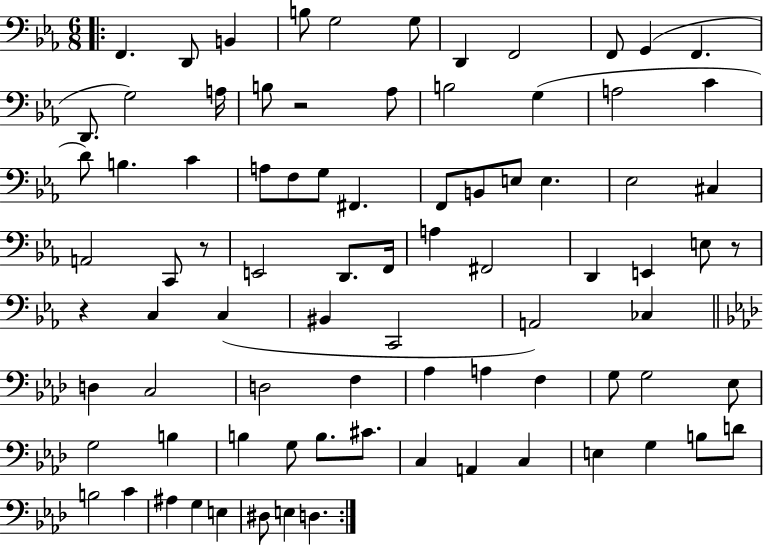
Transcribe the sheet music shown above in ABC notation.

X:1
T:
M:6/8
L:1/8
K:Eb clef=bass
|: F,,3 D,, =B,,2 | =B, G,4 G, | D,,2 F,,4 | F,, (G,,2 F,,3 |
D,,3/2 G,4) =A,/2 | =B, z4 A, | =B,4 (G,2 | =A,4 C2 |
D) =B,3 C2 | =A, F, G, ^F,,3 | F,, =B,, =E, =E,3 | E,4 ^C,2 |
=A,,4 C,, z | =E,,4 D,,3/2 F,,/2 | =A,2 ^F,,4 | D,,2 =E,,2 =E, z |
z2 C,2 (C,2 | ^B,,2 C,,4 | =A,,4) _C,2 ||
K:Fm clef=bass
=D,2 C,4 | =D,4 F,2 | A,2 =A,2 F,2 | G, G,4 E, |
G,4 =B,2 | =B,2 G, =B,3/2 ^C3/2 | C,2 =A,,2 C,2 | =E,2 G,2 =B, =D |
=B,4 C2 | ^A,2 G,2 =E,2 | ^D, =E,2 =D,3 :|